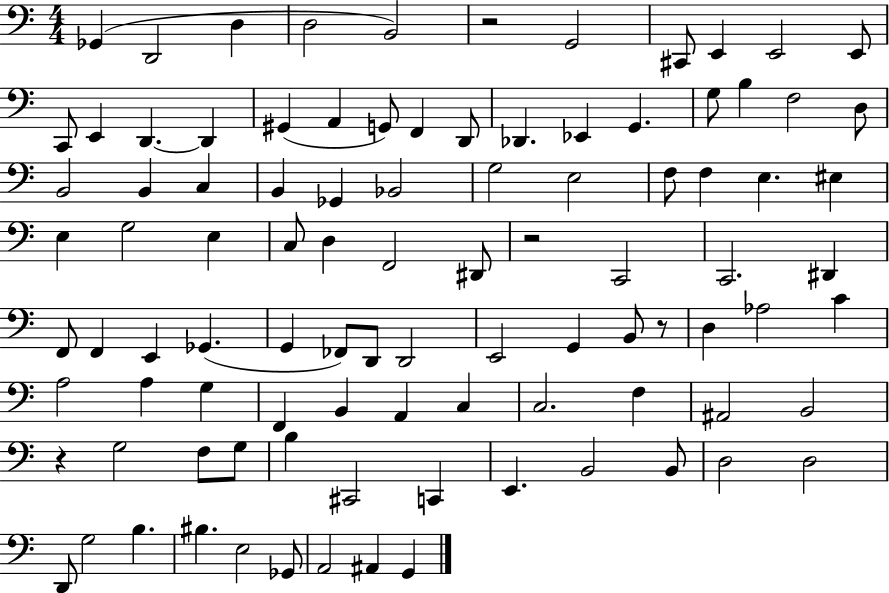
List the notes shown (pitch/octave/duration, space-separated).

Gb2/q D2/h D3/q D3/h B2/h R/h G2/h C#2/e E2/q E2/h E2/e C2/e E2/q D2/q. D2/q G#2/q A2/q G2/e F2/q D2/e Db2/q. Eb2/q G2/q. G3/e B3/q F3/h D3/e B2/h B2/q C3/q B2/q Gb2/q Bb2/h G3/h E3/h F3/e F3/q E3/q. E#3/q E3/q G3/h E3/q C3/e D3/q F2/h D#2/e R/h C2/h C2/h. D#2/q F2/e F2/q E2/q Gb2/q. G2/q Fb2/e D2/e D2/h E2/h G2/q B2/e R/e D3/q Ab3/h C4/q A3/h A3/q G3/q F2/q B2/q A2/q C3/q C3/h. F3/q A#2/h B2/h R/q G3/h F3/e G3/e B3/q C#2/h C2/q E2/q. B2/h B2/e D3/h D3/h D2/e G3/h B3/q. B#3/q. E3/h Gb2/e A2/h A#2/q G2/q